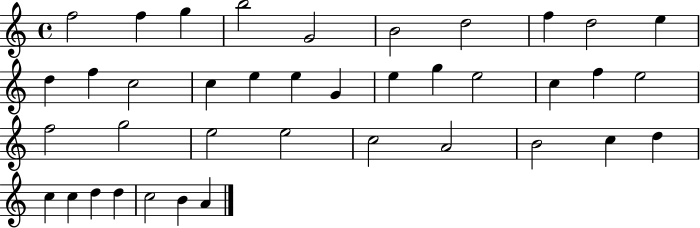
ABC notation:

X:1
T:
M:C
L:1/8
K:C
f4 f2 g2 | b4 G4 | B4 d4 | f2 d4 e2 |
d2 f2 c4 | c2 e2 e2 G2 | e2 g2 e4 | c2 f2 e4 |
f4 g4 | e4 e4 | c4 A4 | B4 c2 d2 |
c2 c2 d2 d2 | c4 B2 A2 |]